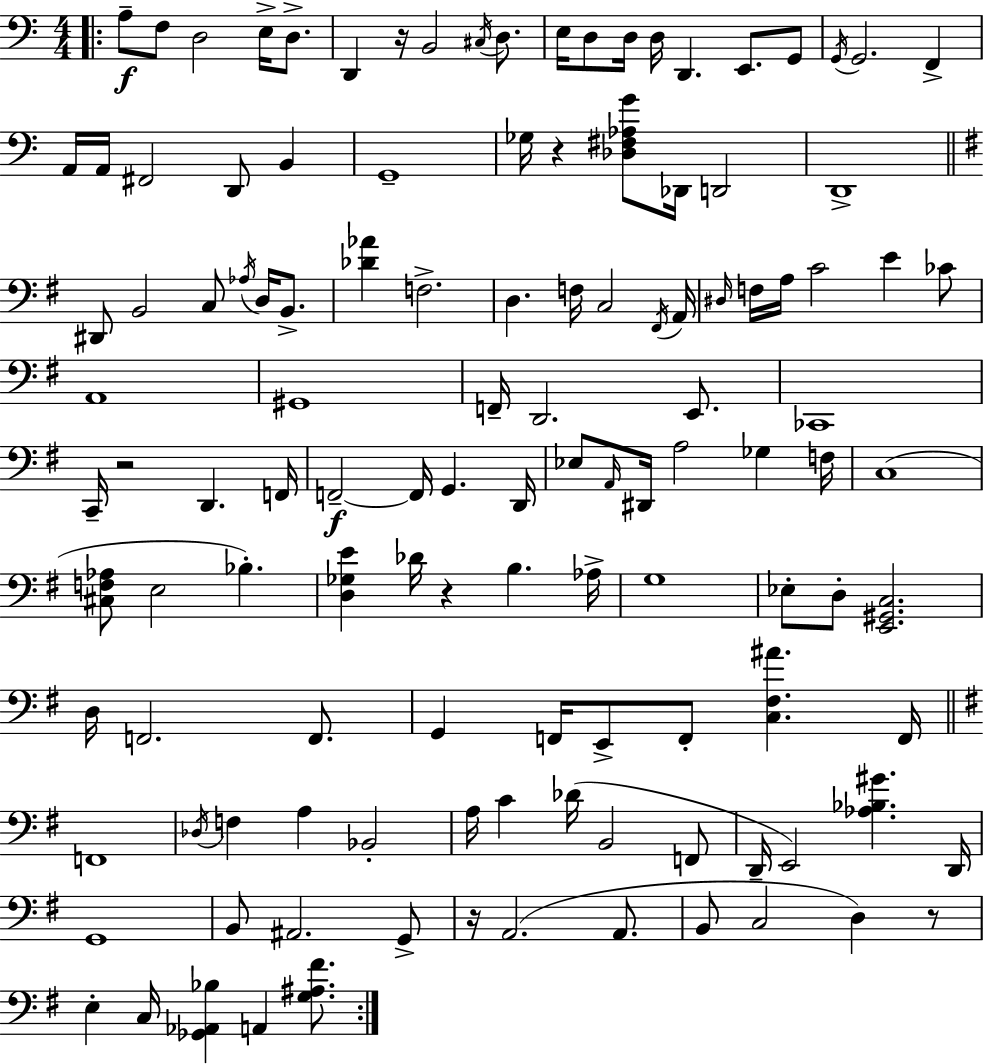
{
  \clef bass
  \numericTimeSignature
  \time 4/4
  \key a \minor
  \repeat volta 2 { \bar ".|:" a8--\f f8 d2 e16-> d8.-> | d,4 r16 b,2 \acciaccatura { cis16 } d8. | e16 d8 d16 d16 d,4. e,8. g,8 | \acciaccatura { g,16 } g,2. f,4-> | \break a,16 a,16 fis,2 d,8 b,4 | g,1-- | ges16 r4 <des fis aes g'>8 des,16 d,2 | d,1-> | \break \bar "||" \break \key g \major dis,8 b,2 c8 \acciaccatura { aes16 } d16 b,8.-> | <des' aes'>4 f2.-> | d4. f16 c2 \acciaccatura { fis,16 } a,16 | \grace { dis16 } f16 a16 c'2 e'4 ces'8 | \break a,1 | gis,1 | f,16-- d,2. e,8. | ces,1 | \break c,16-- r2 d,4. f,16 | f,2--~\f f,16 g,4. d,16 | ees8 \grace { a,16 } dis,16 a2 ges4 f16 | c1( | \break <cis f aes>8 e2 bes4.-.) | <d ges e'>4 des'16 r4 b4. aes16-> | g1 | ees8-. d8-. <e, gis, c>2. | \break d16 f,2. f,8. | g,4 f,16 e,8-> f,8-. <c fis ais'>4. f,16 | \bar "||" \break \key e \minor f,1 | \acciaccatura { des16 } f4 a4 bes,2-. | a16 c'4 des'16( b,2 f,8 | d,16-- e,2) <aes bes gis'>4. d,16 | \break g,1 | b,8 ais,2. g,8-> | r16 a,2.( a,8. | b,8 c2 d4) r8 | \break e4-. c16 <ges, aes, bes>4 a,4 <g ais fis'>8. | }
}